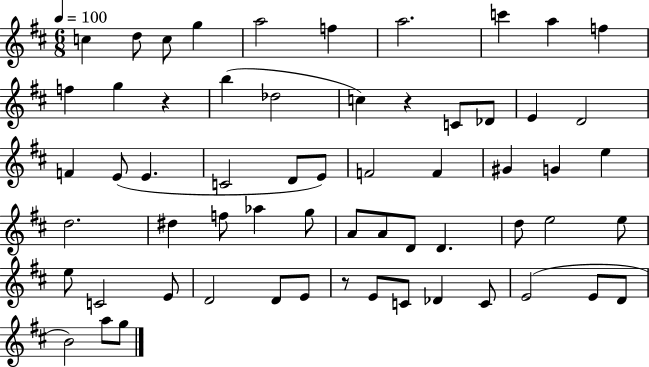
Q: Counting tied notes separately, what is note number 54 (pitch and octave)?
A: E4